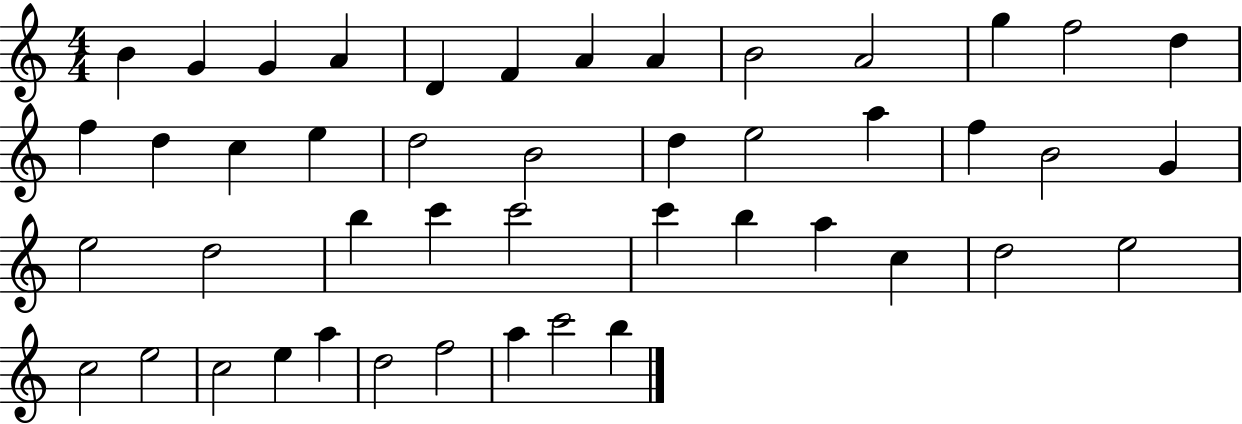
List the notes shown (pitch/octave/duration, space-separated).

B4/q G4/q G4/q A4/q D4/q F4/q A4/q A4/q B4/h A4/h G5/q F5/h D5/q F5/q D5/q C5/q E5/q D5/h B4/h D5/q E5/h A5/q F5/q B4/h G4/q E5/h D5/h B5/q C6/q C6/h C6/q B5/q A5/q C5/q D5/h E5/h C5/h E5/h C5/h E5/q A5/q D5/h F5/h A5/q C6/h B5/q